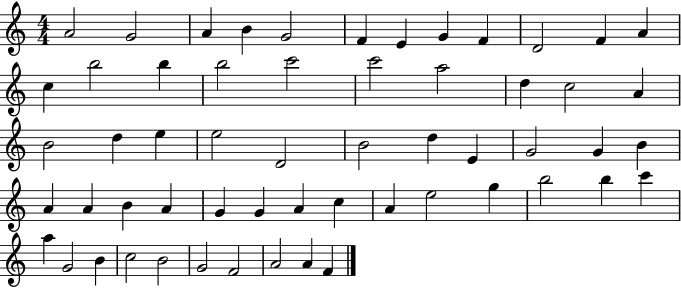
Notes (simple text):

A4/h G4/h A4/q B4/q G4/h F4/q E4/q G4/q F4/q D4/h F4/q A4/q C5/q B5/h B5/q B5/h C6/h C6/h A5/h D5/q C5/h A4/q B4/h D5/q E5/q E5/h D4/h B4/h D5/q E4/q G4/h G4/q B4/q A4/q A4/q B4/q A4/q G4/q G4/q A4/q C5/q A4/q E5/h G5/q B5/h B5/q C6/q A5/q G4/h B4/q C5/h B4/h G4/h F4/h A4/h A4/q F4/q